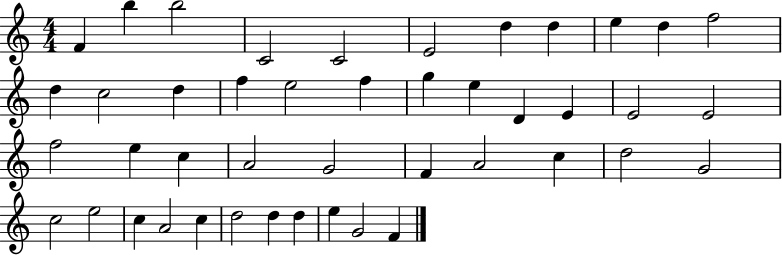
X:1
T:
M:4/4
L:1/8
K:C
F2 b2 b4 | C4 C4 | E4 d2 d2 | e2 d2 f4 |
d2 c4 d2 | f2 e4 f2 | g2 e2 D2 E2 | E4 E4 |
f4 e2 c2 | A4 G4 | F2 A4 c2 | d4 G4 |
c4 e4 | c2 A4 c2 | d4 d2 d2 | e2 G4 F2 |]